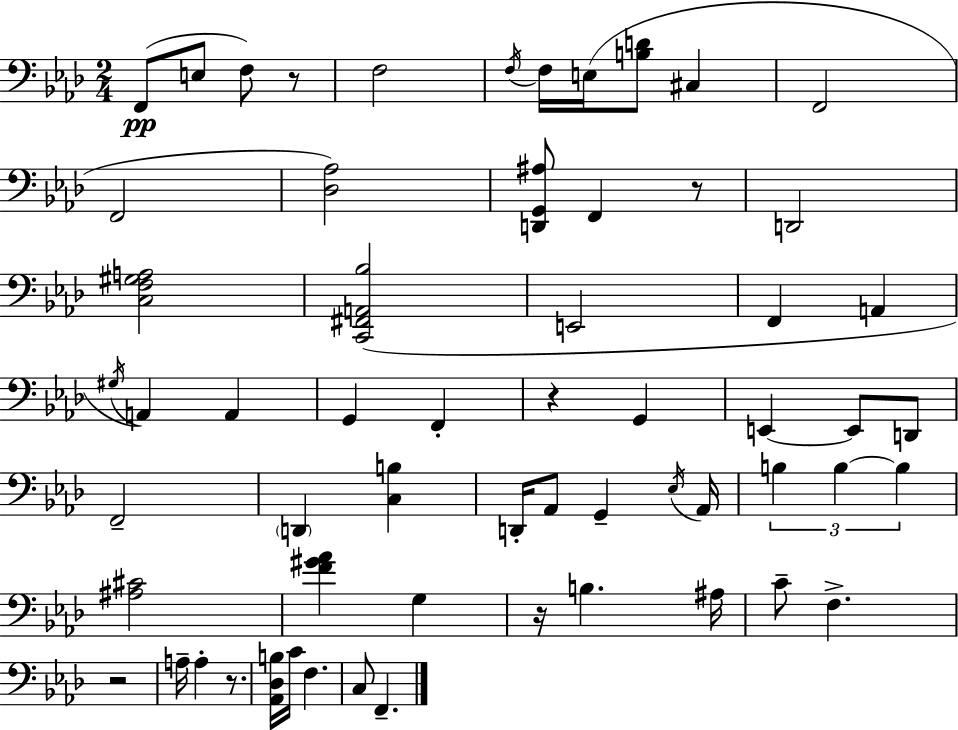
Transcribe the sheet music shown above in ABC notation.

X:1
T:
M:2/4
L:1/8
K:Fm clef=bass
(!pp!F,, =E, F,) z | F,4 | {/F,/2} F,/2 (=E,/2 [=B,=D] ^C,2 | F,,4 |
F,,4 | [D,A,]4) | [=D,,G,,^A,] F,,2 z | =D,,4 |
[C,F,^G,=A,]4 | ([C,,^F,,=A,,B,]4 | =E,,4 | F,,2 =A,,2 |
{/^G,/2} =A,,2) =A,,2 | G,,2 .F,,2 | z2 G,,2 | =E,,2- =E,, =D,, |
!tenuto!F,,4 | =D,,2 [C,=B,]2 | .=D,,/2 A,, !tenuto!G,,2 {/E,/2} A,,/2 | (3=B,2 =B,2- =B,2 |
[^A,^C]4 | [F^GA]2 =G,2 | z/2 =B,3 ^A,/2 | !tenuto!C !accent!F,3 |
z4 | !tenuto!=A,/2 .=A,2 z3/2 | [A,,D,=B,]/2 C/2 F,3 | C, !tenuto!F,,3 |]